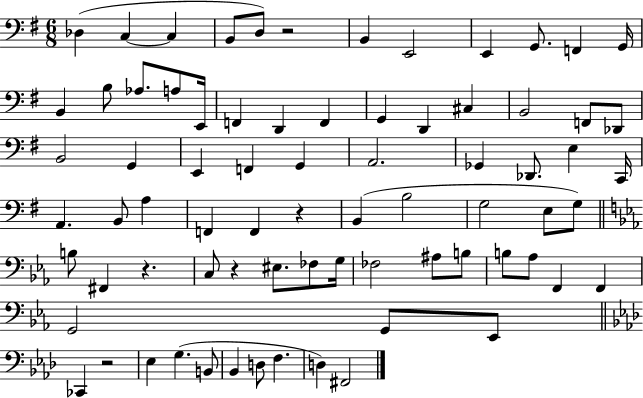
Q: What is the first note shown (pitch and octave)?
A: Db3